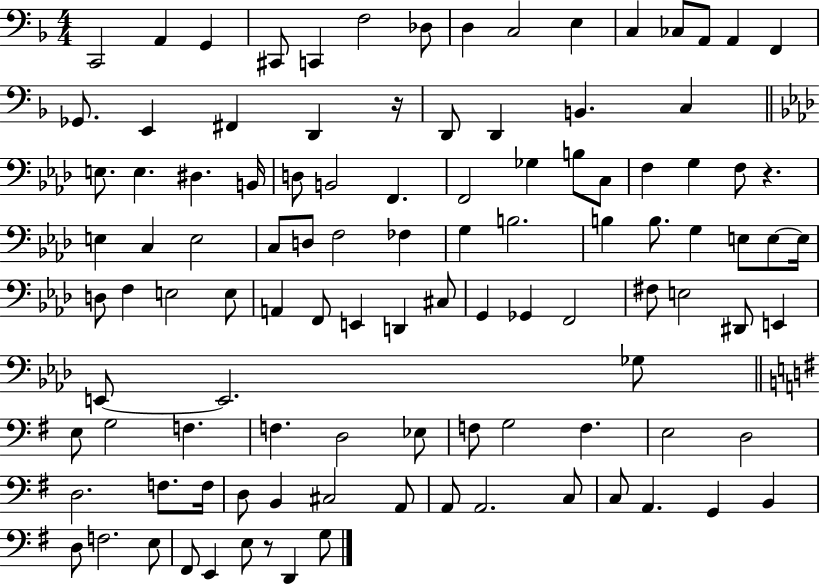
{
  \clef bass
  \numericTimeSignature
  \time 4/4
  \key f \major
  c,2 a,4 g,4 | cis,8 c,4 f2 des8 | d4 c2 e4 | c4 ces8 a,8 a,4 f,4 | \break ges,8. e,4 fis,4 d,4 r16 | d,8 d,4 b,4. c4 | \bar "||" \break \key aes \major e8. e4. dis4. b,16 | d8 b,2 f,4. | f,2 ges4 b8 c8 | f4 g4 f8 r4. | \break e4 c4 e2 | c8 d8 f2 fes4 | g4 b2. | b4 b8. g4 e8 e8~ e16 | \break d8 f4 e2 e8 | a,4 f,8 e,4 d,4 cis8 | g,4 ges,4 f,2 | fis8 e2 dis,8 e,4 | \break e,8~ e,2. ges8 | \bar "||" \break \key g \major e8 g2 f4. | f4. d2 ees8 | f8 g2 f4. | e2 d2 | \break d2. f8. f16 | d8 b,4 cis2 a,8 | a,8 a,2. c8 | c8 a,4. g,4 b,4 | \break d8 f2. e8 | fis,8 e,4 e8 r8 d,4 g8 | \bar "|."
}